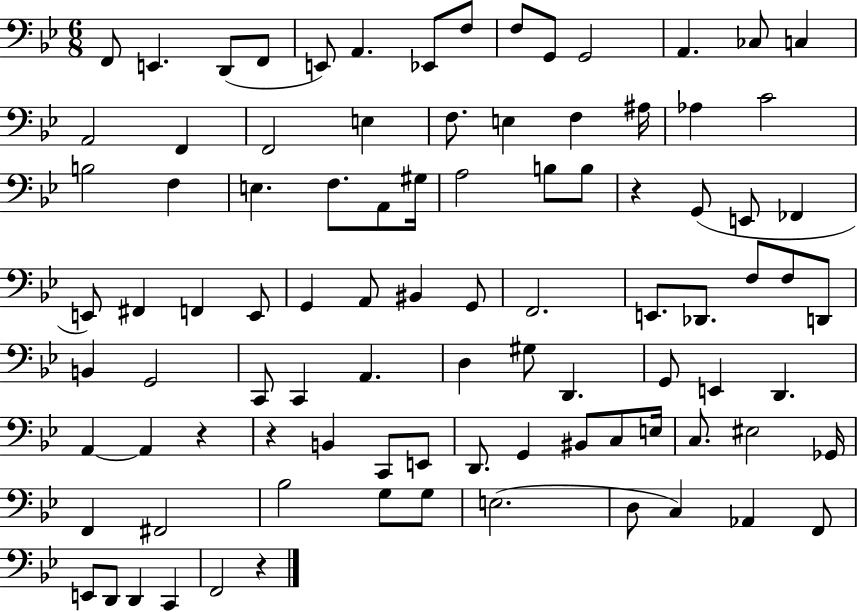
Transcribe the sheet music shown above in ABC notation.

X:1
T:
M:6/8
L:1/8
K:Bb clef=bass
F,, =E,,3 (D,, F,, | =E,,) A,,3 _E,, F, | F, G,, G,,4 | A,,3 _C, =C,2 |
A,,4 F,,2 | F,,4 =E,2 | F,3/2 =E,2 F,2 ^A,/2 | _A,2 C4 |
=B,4 F,2 | =E,3 F,3/2 A,, ^G,/2 | A,4 =B, =B, | z2 (G,, =E,, _F,,2 |
=E,,) ^F,,2 =F,,2 =E,, | G,,2 A,, ^B,,2 G,, | F,,6 | =E,,3/2 _D,,3/2 F, F, =D,, |
=B,,2 G,,4 | C,, C,,2 A,,3 | D,2 ^G, D,,3 | G,, =E,,2 D,,3 |
A,,2- A,,2 z2 | z2 =B,,2 C,, =E,, | D,,3/2 G,,2 ^B,, C, =E,/2 | C,3/2 ^E,4 _G,,/2 |
F,,2 ^F,,4 | B,4 G, G, | (=E,6 | D, C,2) _A,,2 F,, |
=E,, D,, D,,2 C,,2 | F,,4 z2 |]